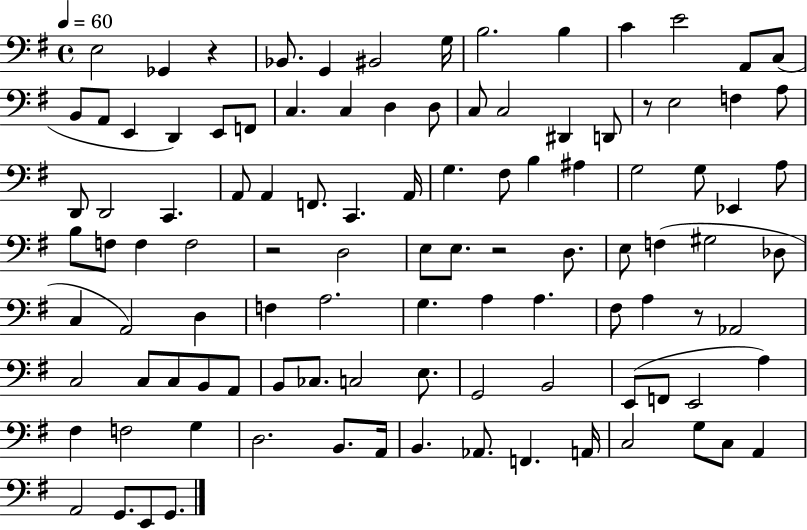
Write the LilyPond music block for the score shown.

{
  \clef bass
  \time 4/4
  \defaultTimeSignature
  \key g \major
  \tempo 4 = 60
  e2 ges,4 r4 | bes,8. g,4 bis,2 g16 | b2. b4 | c'4 e'2 a,8 c8( | \break b,8 a,8 e,4 d,4) e,8 f,8 | c4. c4 d4 d8 | c8 c2 dis,4 d,8 | r8 e2 f4 a8 | \break d,8 d,2 c,4. | a,8 a,4 f,8. c,4. a,16 | g4. fis8 b4 ais4 | g2 g8 ees,4 a8 | \break b8 f8 f4 f2 | r2 d2 | e8 e8. r2 d8. | e8 f4( gis2 des8 | \break c4 a,2) d4 | f4 a2. | g4. a4 a4. | fis8 a4 r8 aes,2 | \break c2 c8 c8 b,8 a,8 | b,8 ces8. c2 e8. | g,2 b,2 | e,8( f,8 e,2 a4) | \break fis4 f2 g4 | d2. b,8. a,16 | b,4. aes,8. f,4. a,16 | c2 g8 c8 a,4 | \break a,2 g,8. e,8 g,8. | \bar "|."
}